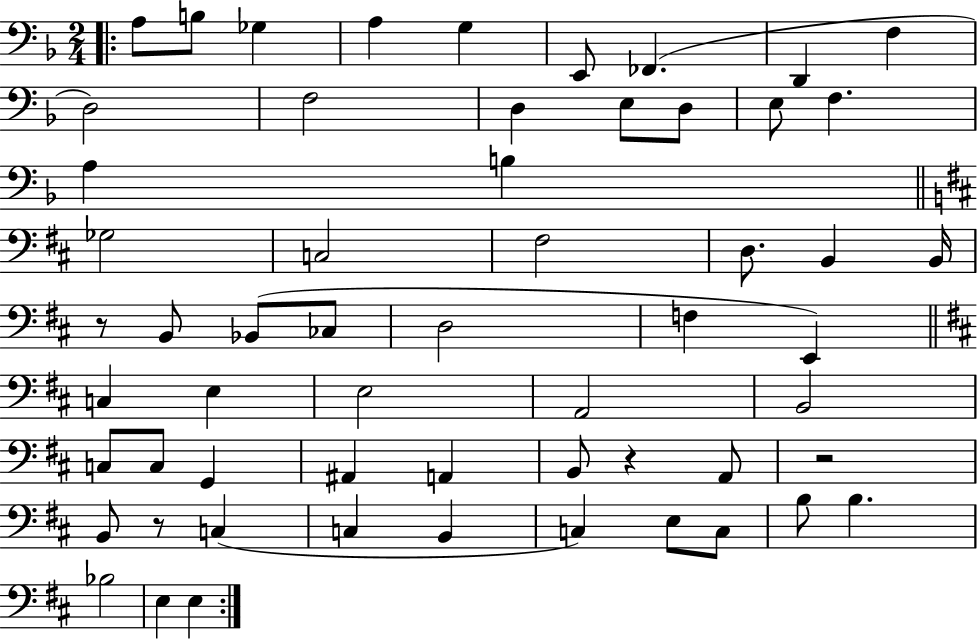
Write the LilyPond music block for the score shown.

{
  \clef bass
  \numericTimeSignature
  \time 2/4
  \key f \major
  \repeat volta 2 { \bar ".|:" a8 b8 ges4 | a4 g4 | e,8 fes,4.( | d,4 f4 | \break d2) | f2 | d4 e8 d8 | e8 f4. | \break a4 b4 | \bar "||" \break \key d \major ges2 | c2 | fis2 | d8. b,4 b,16 | \break r8 b,8 bes,8( ces8 | d2 | f4 e,4) | \bar "||" \break \key d \major c4 e4 | e2 | a,2 | b,2 | \break c8 c8 g,4 | ais,4 a,4 | b,8 r4 a,8 | r2 | \break b,8 r8 c4( | c4 b,4 | c4) e8 c8 | b8 b4. | \break bes2 | e4 e4 | }
}